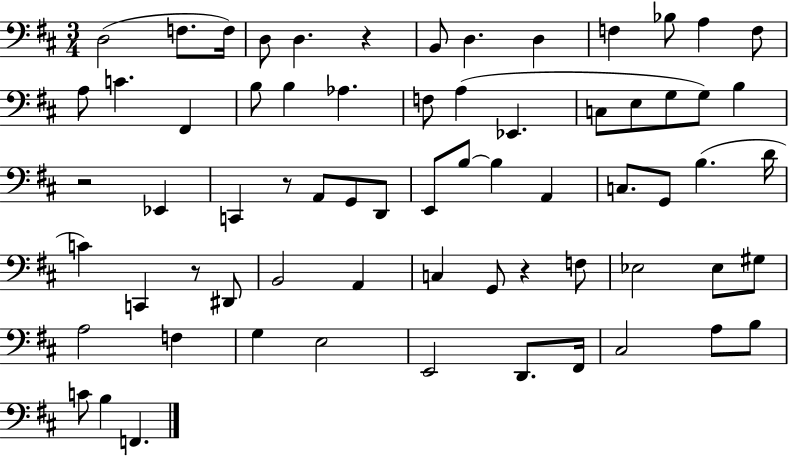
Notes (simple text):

D3/h F3/e. F3/s D3/e D3/q. R/q B2/e D3/q. D3/q F3/q Bb3/e A3/q F3/e A3/e C4/q. F#2/q B3/e B3/q Ab3/q. F3/e A3/q Eb2/q. C3/e E3/e G3/e G3/e B3/q R/h Eb2/q C2/q R/e A2/e G2/e D2/e E2/e B3/e B3/q A2/q C3/e. G2/e B3/q. D4/s C4/q C2/q R/e D#2/e B2/h A2/q C3/q G2/e R/q F3/e Eb3/h Eb3/e G#3/e A3/h F3/q G3/q E3/h E2/h D2/e. F#2/s C#3/h A3/e B3/e C4/e B3/q F2/q.